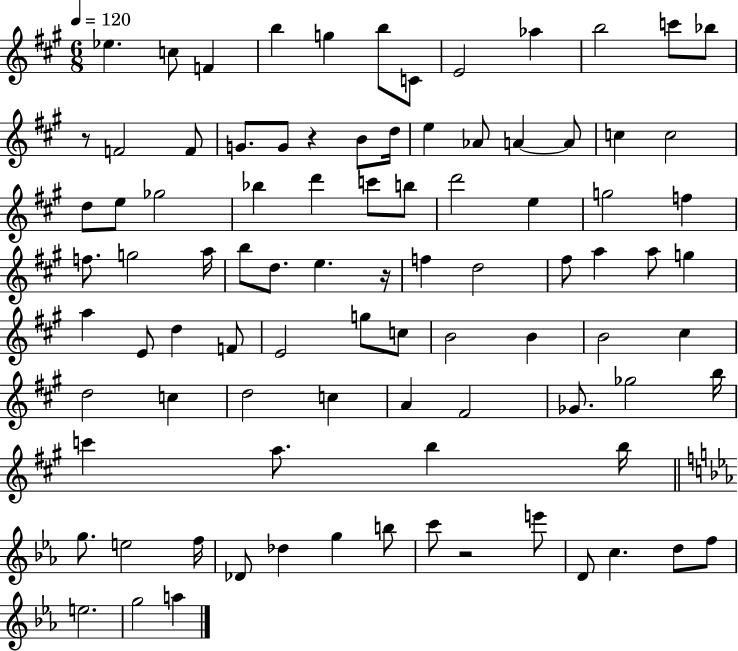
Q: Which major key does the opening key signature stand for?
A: A major